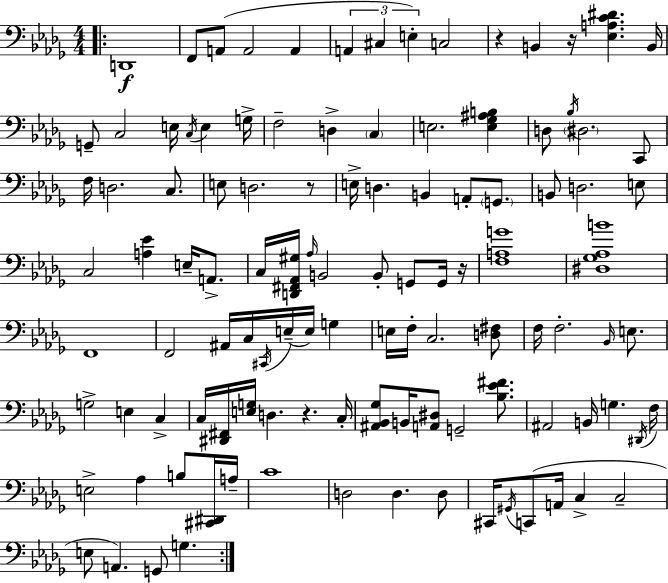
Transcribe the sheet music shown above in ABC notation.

X:1
T:
M:4/4
L:1/8
K:Bbm clef=bass
|: !f!=D,,8 | F,, (=A,, =A,,4 =A,,2 | (3=A,,2 ^C,2 .=E,2) =C,4 | z2 =B,,2 z/2 [E,=A,C^D]3 =B,,/2 |
!tenuto!=G,, C,4 =E,/2 {/C,/2} =E,2 !accent!=G,/2 | !tenuto!F,4 !accent!=D,2 C,2 | =E,6 [=E,G,^A,=B,]2 | =D, {/B,/2} ^D,6 C,, |
F,/2 =D,6 C,3/2 | =E, =D,6 z | !accent!=E,/2 =D,3 =B,,2 .=A,, =G,,3/2 | =B,, =D,6 =E, |
C,4 [=A,E]2 !tenuto!=E,/2 !accent!=A,,3/2 | C,/2 [=D,,^F,,A,,^G,]/2 {A,/2} =B,,4 .=B,, =G,, =G,,/2 z/2 | [F,=A,=G]8 | [^D,G,A,=B]8 |
F,,8 | F,,4 ^A,,/2 C,/2 {/^C,,/2} (!tenuto!=E,/2 =E,/2) =G,2 | =E,/2 .F,/2 C,6 [=D,^F,] | F,/2 .F,6 {B,,/2} =E,3/2 |
!accent!=G,4 =E,2 !accent!C,2 | C,/2 [^D,,^F,,]/2 [=E,=G,]/2 =D,3 z3 .C,/2 | [^A,,B,,G,] =B,,/2 [=A,,^D,] !tenuto!=G,,4 [_B,E^F]3/2 | ^A,,4 =B,,/2 =G,3 {/^D,,/2} F,/2 |
!accent!=E,4 A,2 =B, [^C,,^D,,]/2 !tenuto!=A,/2 | C8 | =D,4 =D,3 =D, | ^C,,/2 {/^G,,/2} (=C,, =A,,/2 !accent!=C,2 !tenuto!=C,4 |
=E, =A,,3) =G,, =G,3 :|